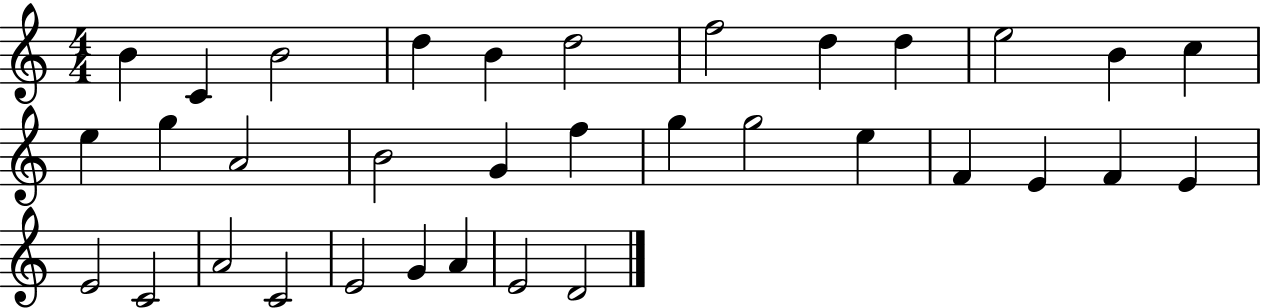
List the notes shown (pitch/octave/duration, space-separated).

B4/q C4/q B4/h D5/q B4/q D5/h F5/h D5/q D5/q E5/h B4/q C5/q E5/q G5/q A4/h B4/h G4/q F5/q G5/q G5/h E5/q F4/q E4/q F4/q E4/q E4/h C4/h A4/h C4/h E4/h G4/q A4/q E4/h D4/h